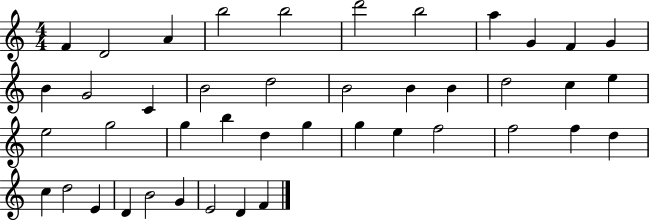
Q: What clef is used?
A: treble